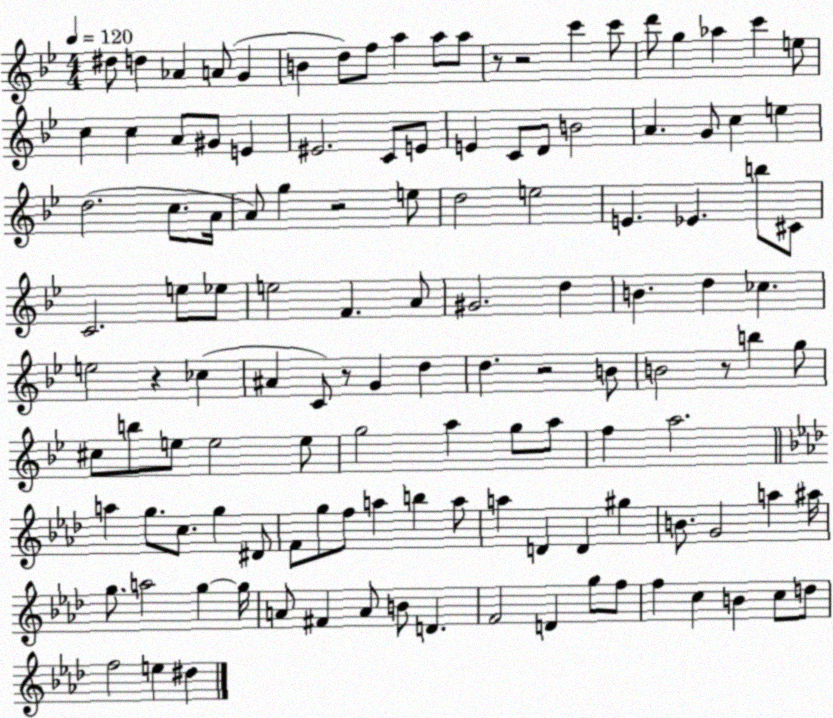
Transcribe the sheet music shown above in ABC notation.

X:1
T:
M:4/4
L:1/8
Q:1/4=120
K:Bb
^d =d2 _A2 (=A G2 | =B2 d) f a2 a a | z z4 c'2 c' | d' g2 _a2 c'2 =e |
c2 c2 A ^G =E2 | ^E6 C =E | =E2 C D =B4 | A3 G c2 =e2 |
(d6 c3/2 A/2 | A) g2 z4 =e | d4 =e4 | =E3 _E3 =b ^C |
C6 =e _e | =e4 F3 A | ^G6 d2 | =B3 d2 _c3 |
=e4 z2 (_c2 | ^A2 C) z G2 d2 | d3 z4 =B | =B4 z =b2 g |
^c =b =e =e4 =e | g4 a2 g a | f2 a6 ||
K:Ab
=a2 g3/2 c3/2 g2 ^D | F g f =a2 =b2 =a | =a2 =D2 =D2 ^g2 | =B3/2 G4 =a2 ^a/2 |
g3/2 =a4 g2- g/2 | =A ^F2 =A =B =D3 | F4 =D2 g f | f2 c2 =B2 c =d |
f4 =e2 ^d2 |]